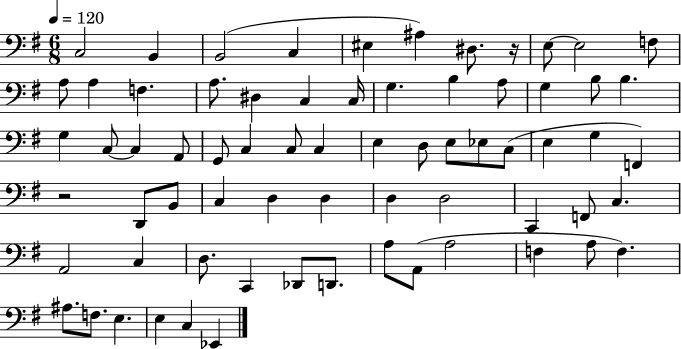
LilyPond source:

{
  \clef bass
  \numericTimeSignature
  \time 6/8
  \key g \major
  \tempo 4 = 120
  c2 b,4 | b,2( c4 | eis4 ais4) dis8. r16 | e8~ e2 f8 | \break a8 a4 f4. | a8. dis4 c4 c16 | g4. b4 a8 | g4 b8 b4. | \break g4 c8~ c4 a,8 | g,8 c4 c8 c4 | e4 d8 e8 ees8 c8( | e4 g4 f,4) | \break r2 d,8 b,8 | c4 d4 d4 | d4 d2 | c,4 f,8 c4. | \break a,2 c4 | d8. c,4 des,8 d,8. | a8 a,8( a2 | f4 a8 f4.) | \break ais8. f8. e4. | e4 c4 ees,4 | \bar "|."
}